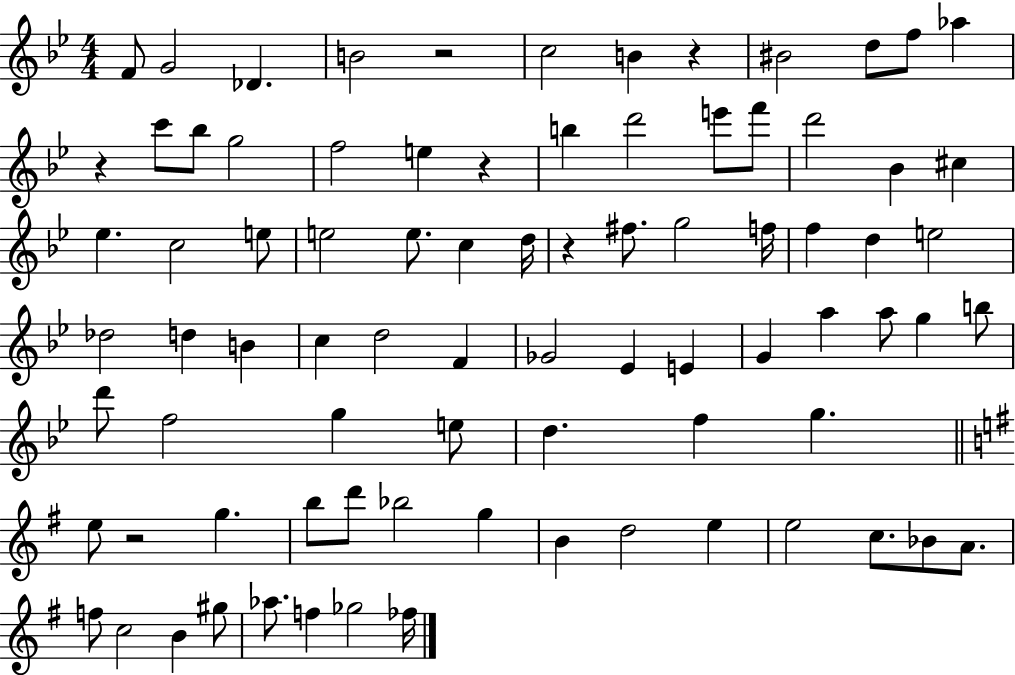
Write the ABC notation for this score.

X:1
T:
M:4/4
L:1/8
K:Bb
F G4 _D3 | =B4 z4 | c4 =B2 z2 | ^B4 d f _a2 |
z2 c' b g4 | f4 =e2 z2 | =b2 d'4 =e' f' | d'4 B2 ^c2 |
e3 c4 =e | =e4 =e3/2 c2 d/2 | z2 ^f3/2 g4 =f/2 | f2 d2 =e4 |
_d4 =d2 =B2 | c2 d4 F2 | _G4 E2 =E2 | G2 a2 a g2 =b |
d' f4 g2 =e | d3 f2 g3 ||
K:Em
e z4 g3 | b d' _b4 g2 | B2 d4 e2 | e4 c3/2 _B A3/2 |
=f c4 B2 ^g | _a3/2 =f2 _g4 _f/2 |]